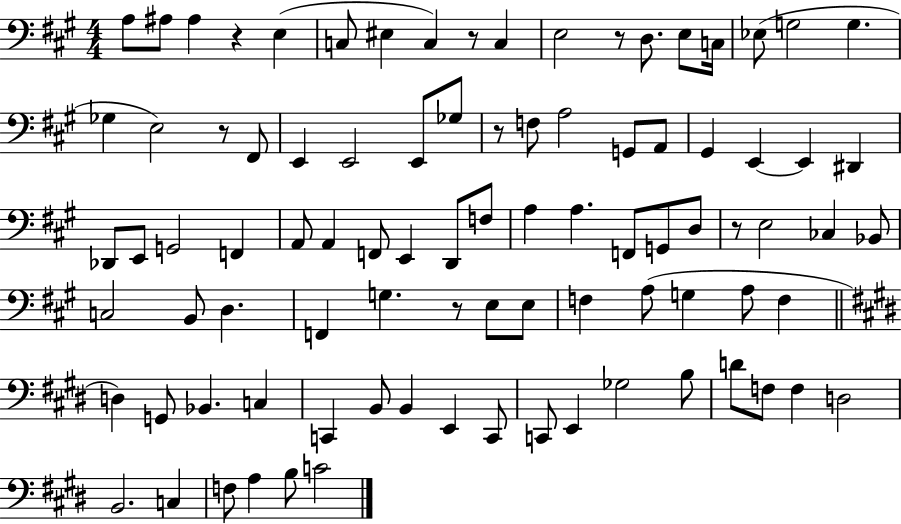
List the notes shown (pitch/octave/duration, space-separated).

A3/e A#3/e A#3/q R/q E3/q C3/e E#3/q C3/q R/e C3/q E3/h R/e D3/e. E3/e C3/s Eb3/e G3/h G3/q. Gb3/q E3/h R/e F#2/e E2/q E2/h E2/e Gb3/e R/e F3/e A3/h G2/e A2/e G#2/q E2/q E2/q D#2/q Db2/e E2/e G2/h F2/q A2/e A2/q F2/e E2/q D2/e F3/e A3/q A3/q. F2/e G2/e D3/e R/e E3/h Cb3/q Bb2/e C3/h B2/e D3/q. F2/q G3/q. R/e E3/e E3/e F3/q A3/e G3/q A3/e F3/q D3/q G2/e Bb2/q. C3/q C2/q B2/e B2/q E2/q C2/e C2/e E2/q Gb3/h B3/e D4/e F3/e F3/q D3/h B2/h. C3/q F3/e A3/q B3/e C4/h